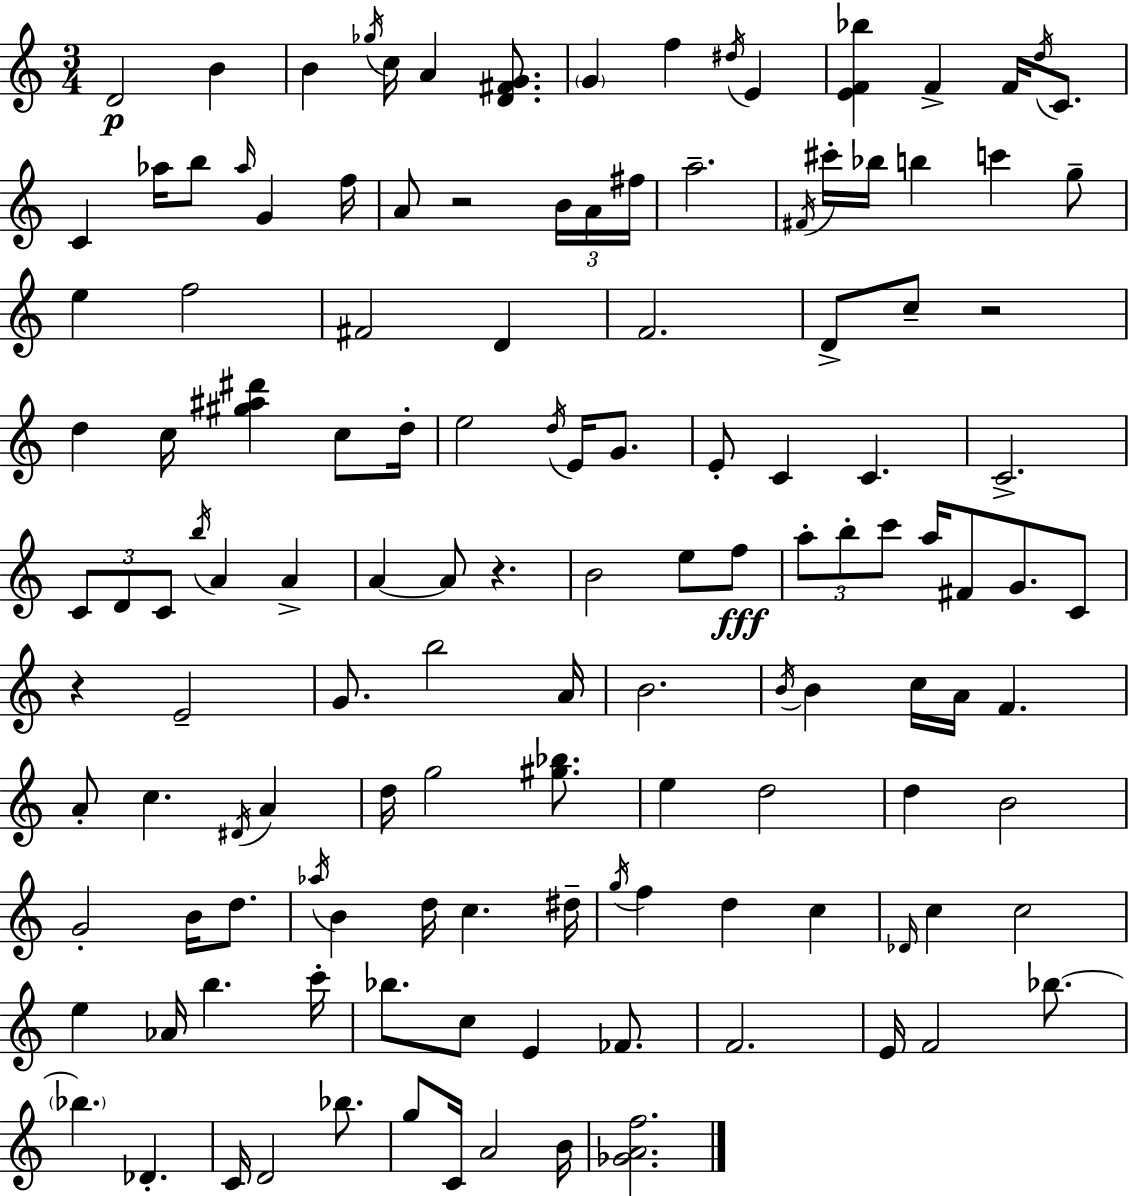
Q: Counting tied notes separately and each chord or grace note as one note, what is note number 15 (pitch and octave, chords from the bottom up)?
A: D5